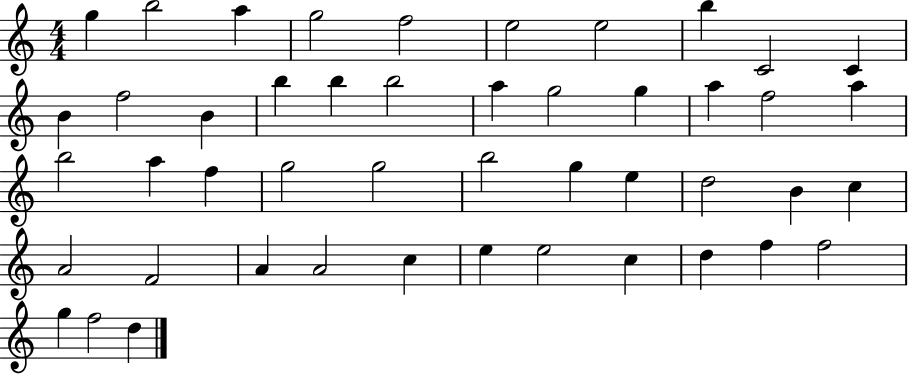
{
  \clef treble
  \numericTimeSignature
  \time 4/4
  \key c \major
  g''4 b''2 a''4 | g''2 f''2 | e''2 e''2 | b''4 c'2 c'4 | \break b'4 f''2 b'4 | b''4 b''4 b''2 | a''4 g''2 g''4 | a''4 f''2 a''4 | \break b''2 a''4 f''4 | g''2 g''2 | b''2 g''4 e''4 | d''2 b'4 c''4 | \break a'2 f'2 | a'4 a'2 c''4 | e''4 e''2 c''4 | d''4 f''4 f''2 | \break g''4 f''2 d''4 | \bar "|."
}